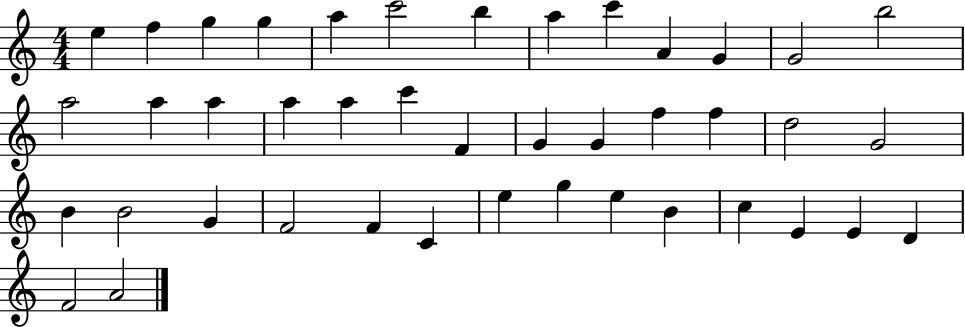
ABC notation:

X:1
T:
M:4/4
L:1/8
K:C
e2 f2 g2 g2 | a2 c'4 b2 | a2 c'2 A2 G2 | G4 b4 |
a4 a2 a2 | a2 a2 c'2 F2 | G2 G2 f2 f2 | d4 G4 |
B2 B4 G2 | F4 F2 C2 | e2 g2 e2 B2 | c2 E2 E2 D2 |
F4 A4 |]